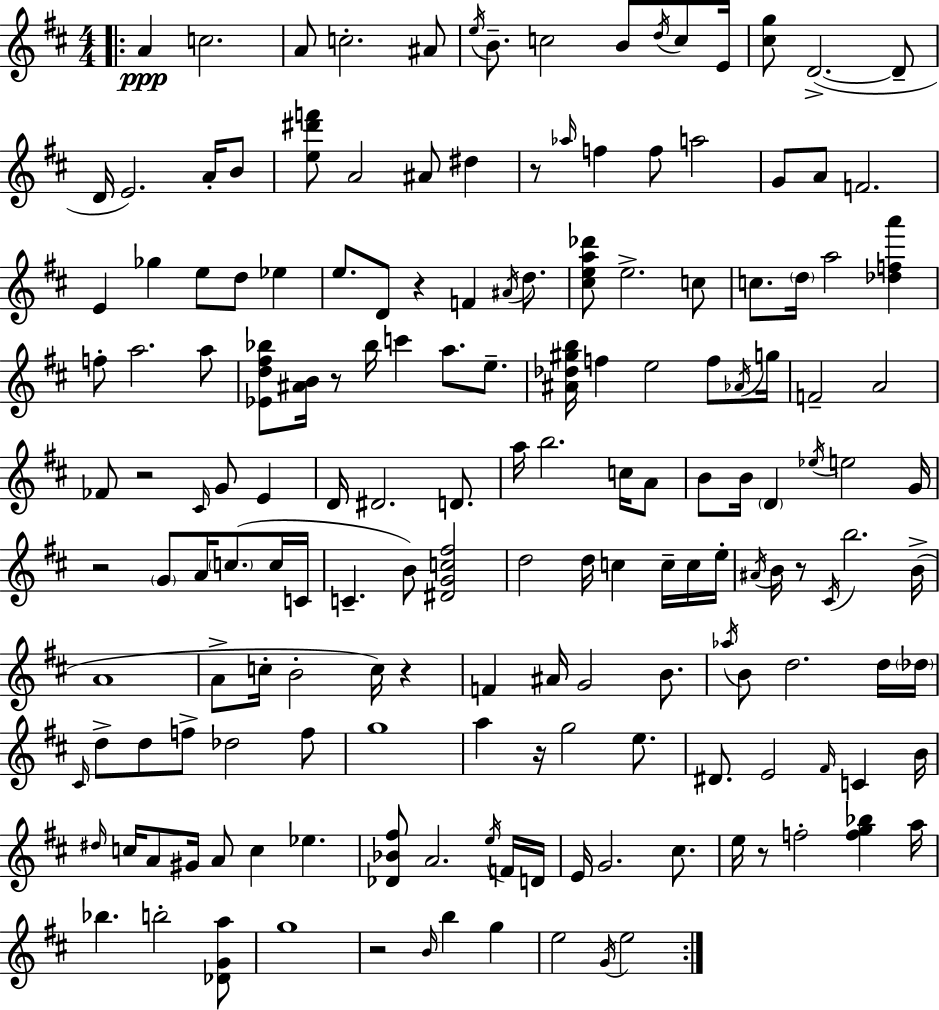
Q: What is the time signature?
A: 4/4